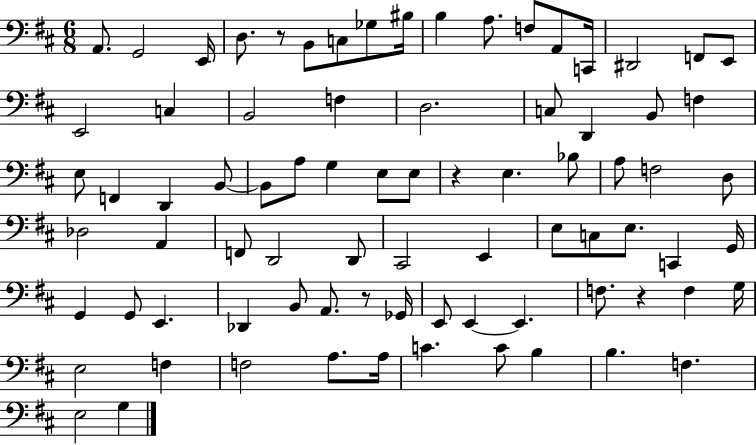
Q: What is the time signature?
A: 6/8